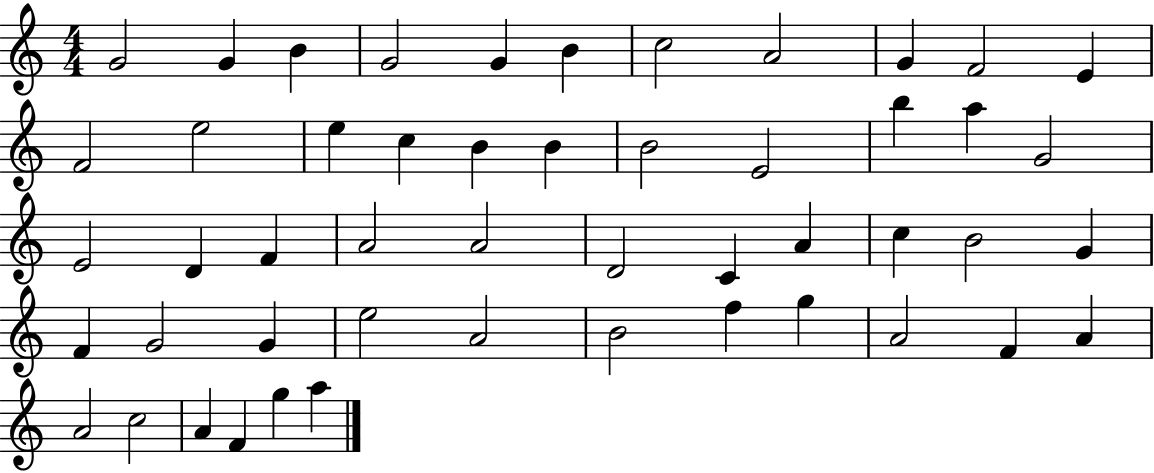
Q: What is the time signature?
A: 4/4